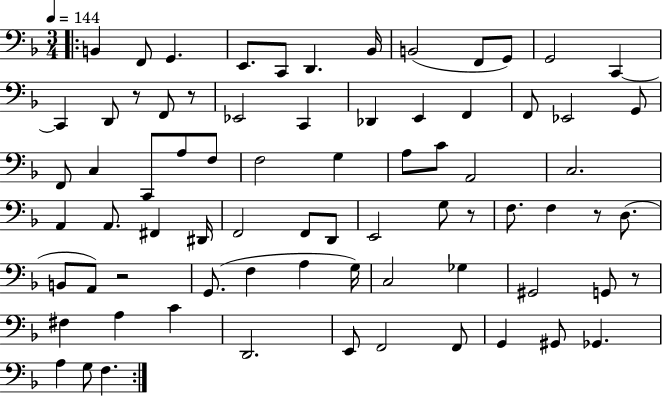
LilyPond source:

{
  \clef bass
  \numericTimeSignature
  \time 3/4
  \key f \major
  \tempo 4 = 144
  \repeat volta 2 { \bar ".|:" b,4 f,8 g,4. | e,8. c,8 d,4. bes,16 | b,2( f,8 g,8) | g,2 c,4~ | \break c,4 d,8 r8 f,8 r8 | ees,2 c,4 | des,4 e,4 f,4 | f,8 ees,2 g,8 | \break f,8 c4 c,8 a8 f8 | f2 g4 | a8 c'8 a,2 | c2. | \break a,4 a,8. fis,4 dis,16 | f,2 f,8 d,8 | e,2 g8 r8 | f8. f4 r8 d8.( | \break b,8 a,8) r2 | g,8.( f4 a4 g16) | c2 ges4 | gis,2 g,8 r8 | \break fis4 a4 c'4 | d,2. | e,8 f,2 f,8 | g,4 gis,8 ges,4. | \break a4 g8 f4. | }
}